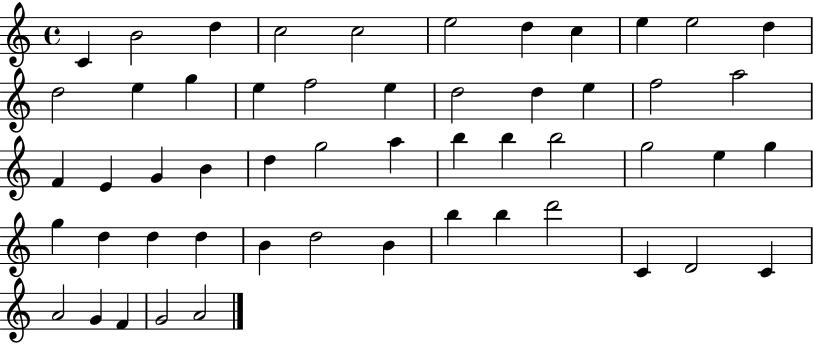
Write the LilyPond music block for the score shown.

{
  \clef treble
  \time 4/4
  \defaultTimeSignature
  \key c \major
  c'4 b'2 d''4 | c''2 c''2 | e''2 d''4 c''4 | e''4 e''2 d''4 | \break d''2 e''4 g''4 | e''4 f''2 e''4 | d''2 d''4 e''4 | f''2 a''2 | \break f'4 e'4 g'4 b'4 | d''4 g''2 a''4 | b''4 b''4 b''2 | g''2 e''4 g''4 | \break g''4 d''4 d''4 d''4 | b'4 d''2 b'4 | b''4 b''4 d'''2 | c'4 d'2 c'4 | \break a'2 g'4 f'4 | g'2 a'2 | \bar "|."
}